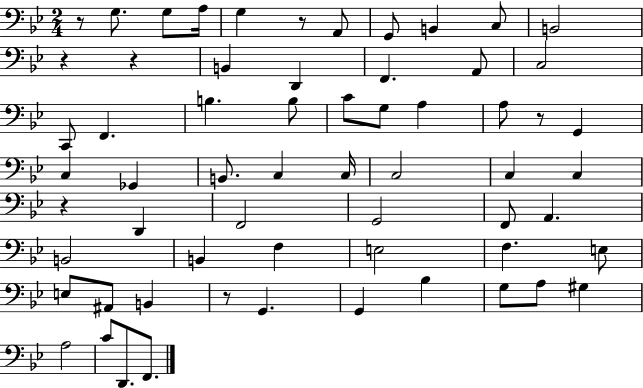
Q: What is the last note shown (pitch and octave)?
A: F2